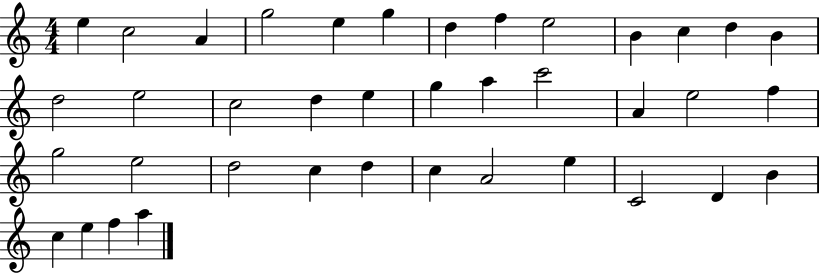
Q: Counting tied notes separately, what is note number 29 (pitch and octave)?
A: D5